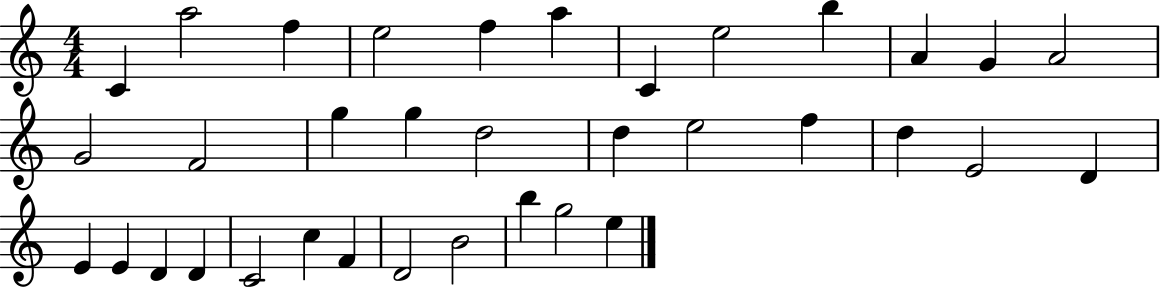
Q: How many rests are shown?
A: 0